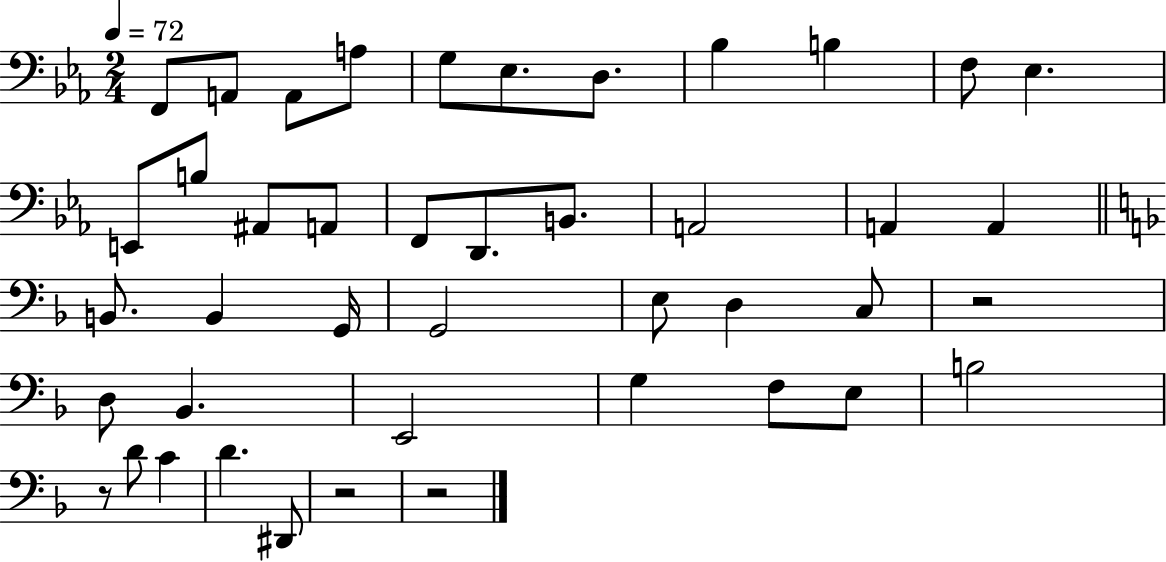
F2/e A2/e A2/e A3/e G3/e Eb3/e. D3/e. Bb3/q B3/q F3/e Eb3/q. E2/e B3/e A#2/e A2/e F2/e D2/e. B2/e. A2/h A2/q A2/q B2/e. B2/q G2/s G2/h E3/e D3/q C3/e R/h D3/e Bb2/q. E2/h G3/q F3/e E3/e B3/h R/e D4/e C4/q D4/q. D#2/e R/h R/h